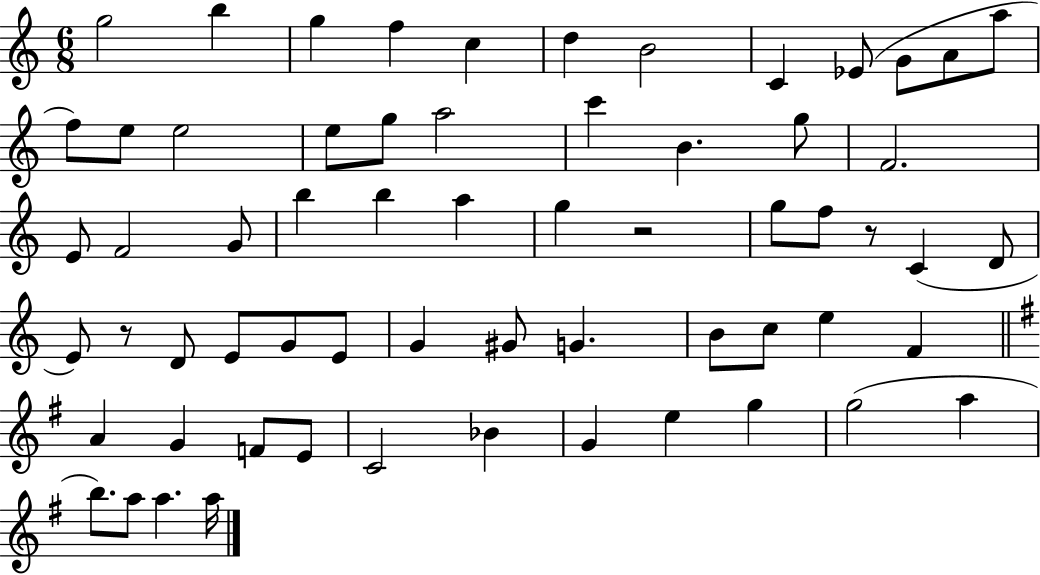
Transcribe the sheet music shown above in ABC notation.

X:1
T:
M:6/8
L:1/8
K:C
g4 b2 | g2 f2 c2 | d2 B4 | C2 (_E G A a |
f) e e4 | e g a4 | c'2 B3 g | F6 |
E F4 G | b2 b2 a2 | g2 z4 | g f z (C2 D |
E) z D E G E | G2 ^G =G3 | B c e2 F2 ||
K:Em
A2 G2 =F E | C4 _B2 | G2 e2 g2 | (g4 a2 |
b3/2) a a3 a/2 |]